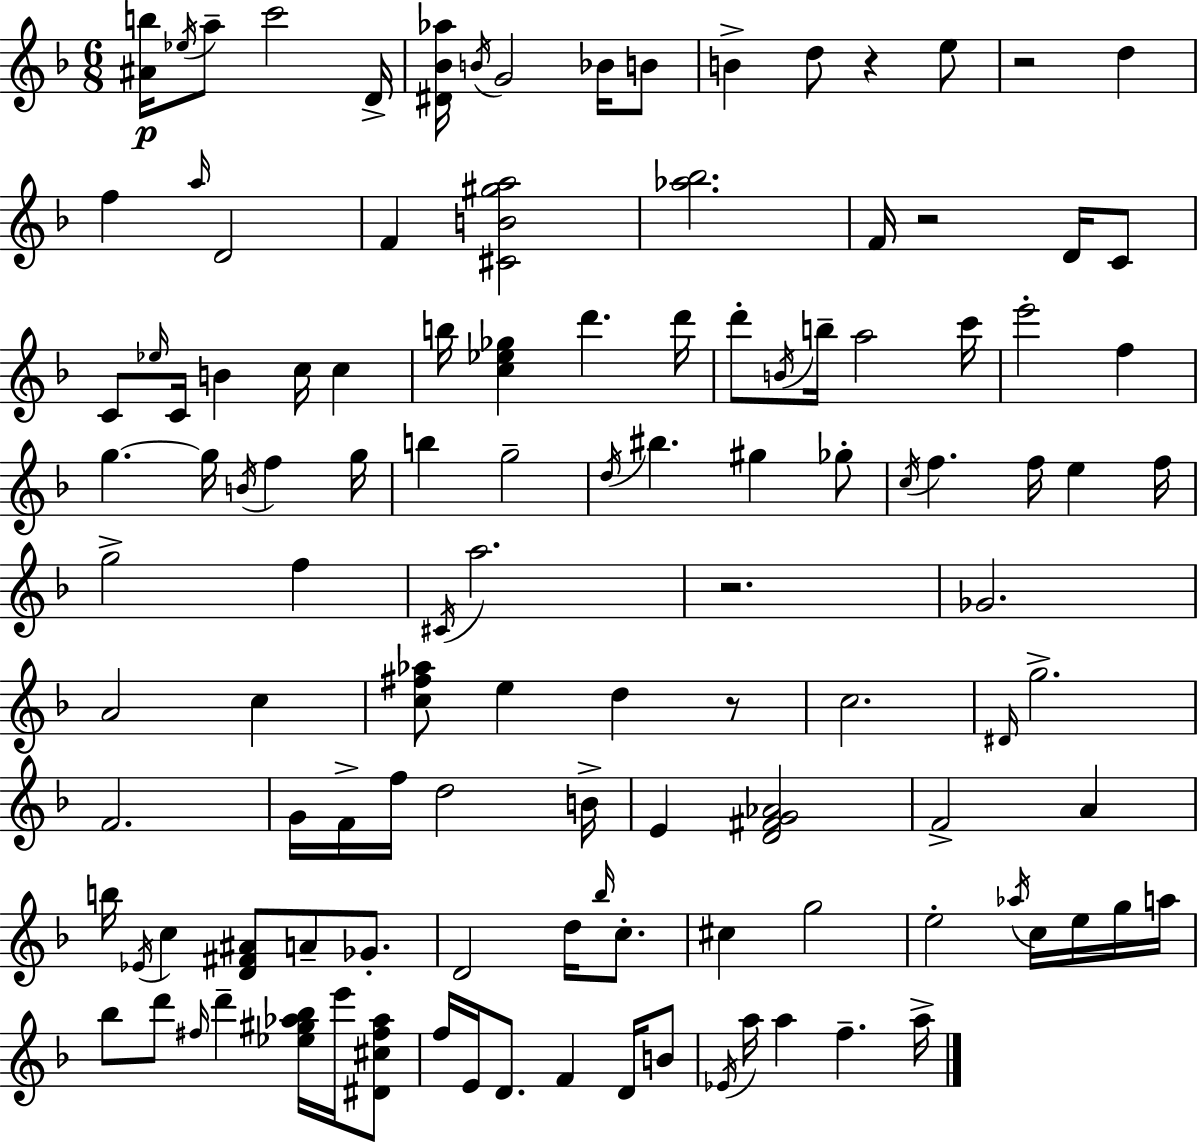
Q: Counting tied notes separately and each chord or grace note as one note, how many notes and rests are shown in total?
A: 120